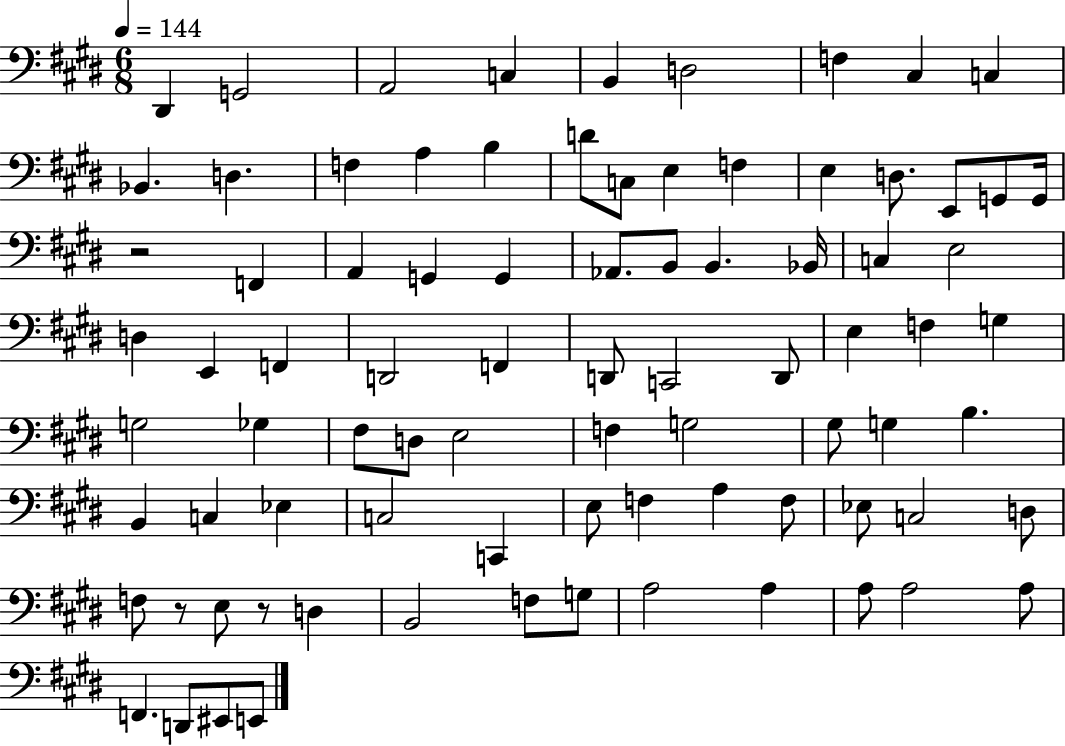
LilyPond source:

{
  \clef bass
  \numericTimeSignature
  \time 6/8
  \key e \major
  \tempo 4 = 144
  dis,4 g,2 | a,2 c4 | b,4 d2 | f4 cis4 c4 | \break bes,4. d4. | f4 a4 b4 | d'8 c8 e4 f4 | e4 d8. e,8 g,8 g,16 | \break r2 f,4 | a,4 g,4 g,4 | aes,8. b,8 b,4. bes,16 | c4 e2 | \break d4 e,4 f,4 | d,2 f,4 | d,8 c,2 d,8 | e4 f4 g4 | \break g2 ges4 | fis8 d8 e2 | f4 g2 | gis8 g4 b4. | \break b,4 c4 ees4 | c2 c,4 | e8 f4 a4 f8 | ees8 c2 d8 | \break f8 r8 e8 r8 d4 | b,2 f8 g8 | a2 a4 | a8 a2 a8 | \break f,4. d,8 eis,8 e,8 | \bar "|."
}